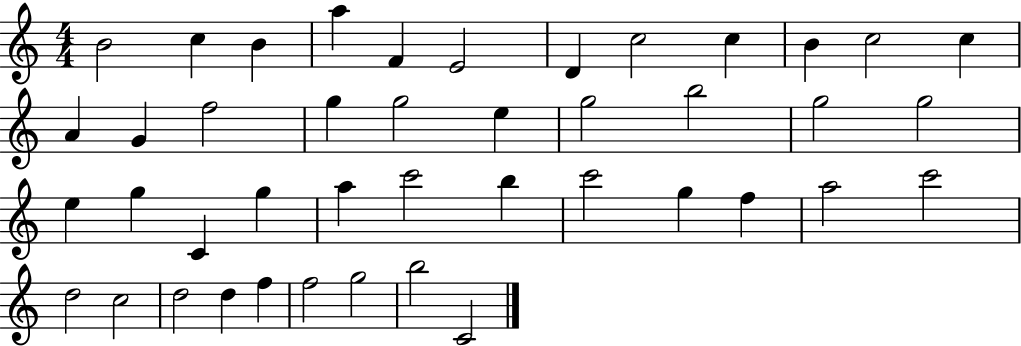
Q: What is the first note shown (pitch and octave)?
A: B4